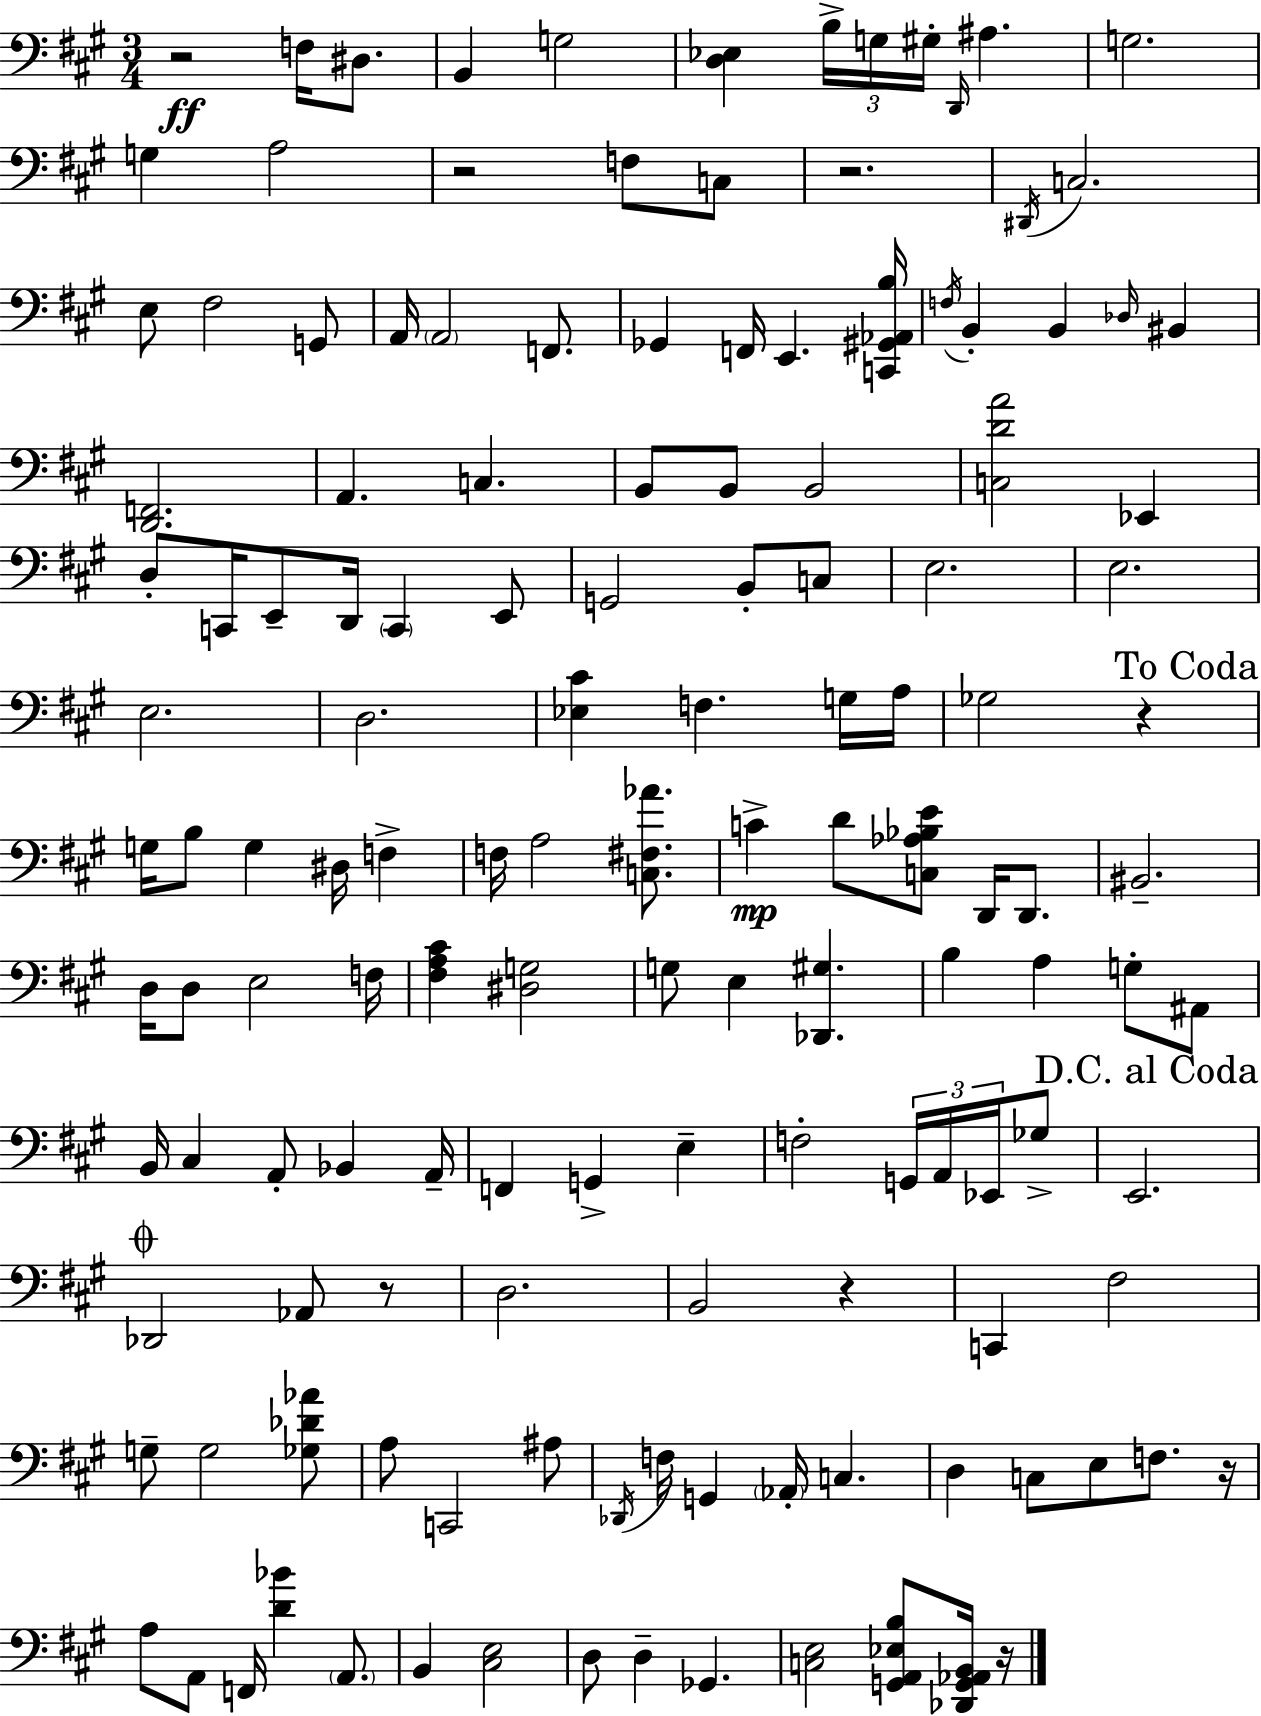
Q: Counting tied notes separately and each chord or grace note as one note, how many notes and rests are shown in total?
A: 141